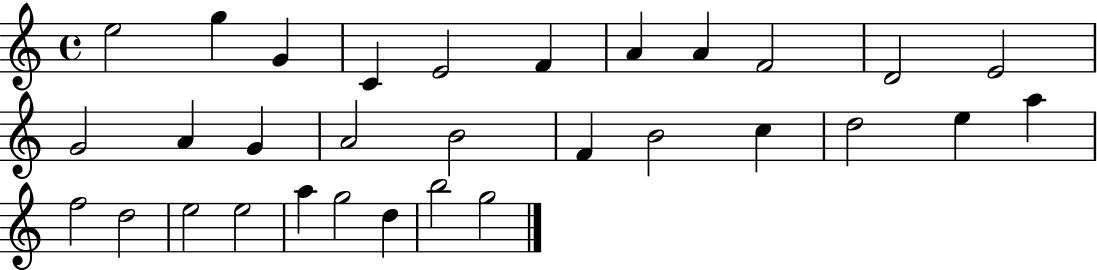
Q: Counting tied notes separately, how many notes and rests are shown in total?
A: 31